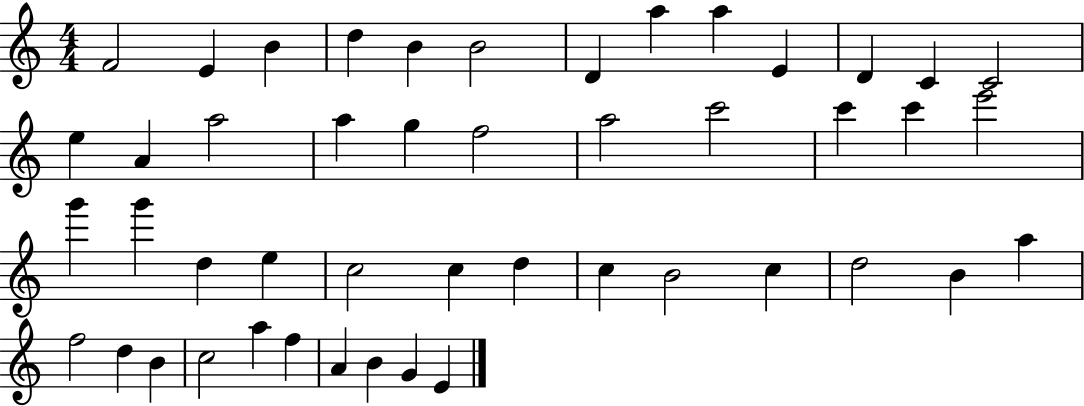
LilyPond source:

{
  \clef treble
  \numericTimeSignature
  \time 4/4
  \key c \major
  f'2 e'4 b'4 | d''4 b'4 b'2 | d'4 a''4 a''4 e'4 | d'4 c'4 c'2 | \break e''4 a'4 a''2 | a''4 g''4 f''2 | a''2 c'''2 | c'''4 c'''4 e'''2 | \break g'''4 g'''4 d''4 e''4 | c''2 c''4 d''4 | c''4 b'2 c''4 | d''2 b'4 a''4 | \break f''2 d''4 b'4 | c''2 a''4 f''4 | a'4 b'4 g'4 e'4 | \bar "|."
}